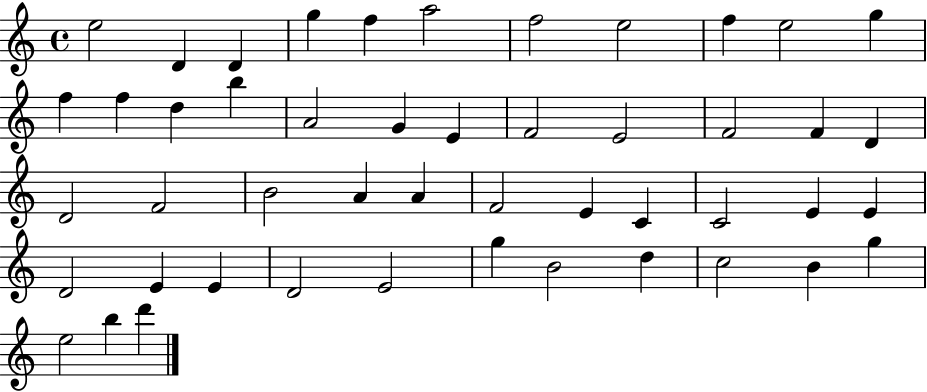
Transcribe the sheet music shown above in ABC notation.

X:1
T:
M:C
L:1/8
K:C
e4 D2 D2 | g2 f2 a4 | f4 e4 | f2 e4 g2 |
f2 f2 d2 b2 | A4 G2 E2 | F4 E4 | F4 F2 D2 |
D4 F4 | B4 A2 A2 | F4 E2 C2 | C4 E2 E2 |
D4 E2 E2 | D4 E4 | g2 B4 d2 | c4 B2 g2 |
e4 b2 d'2 |]